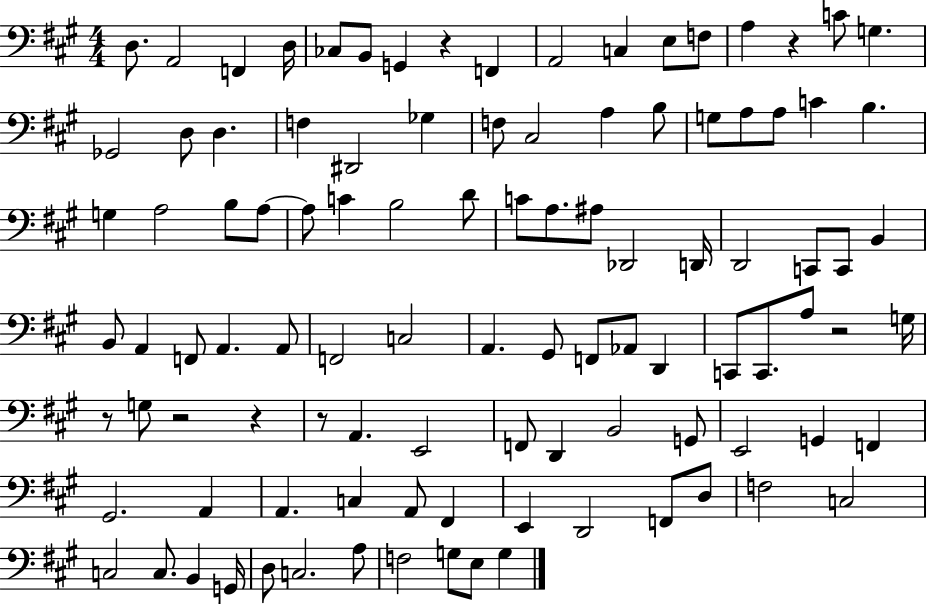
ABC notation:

X:1
T:
M:4/4
L:1/8
K:A clef=bass
D,3/2 A,,4 =F,,2 D,/2 | _C, B,, =G,,2 z2 =F,,2 | A,,4 =C,2 E, =F, | A,2 z2 =C =G,3 |
_G,,4 D, D,3 | =F,2 ^D,,4 _G,2 | =F, C,4 A,2 B, | =G, A, A, =C2 B,3 |
=G,2 A,4 B, A,- | A, =C2 B,4 D | =C A,3/2 ^A, _D,,4 =D,,/2 | D,,4 =C,, =C,, B,,2 |
B,, A,,2 =F,, A,,3 A,, | =F,,4 =C,4 | A,,3 G,, =F,, _A,, D,,2 | =C,, =C,,3/2 A, z4 =G,/2 |
z =G, z4 z2 | z A,,3 E,,4 | =F,, D,,2 B,,4 =G,, | E,,4 =G,,2 =F,,2 |
G,,6 A,,2 | A,,3 =C,2 A,, F,,2 | E,,2 D,,4 =F,, D, | =F,4 =C,4 |
=C,4 =C,3/2 B,,2 =G,,/2 | D, =C,6 A, | =F,4 =G, E, =G,2 |]